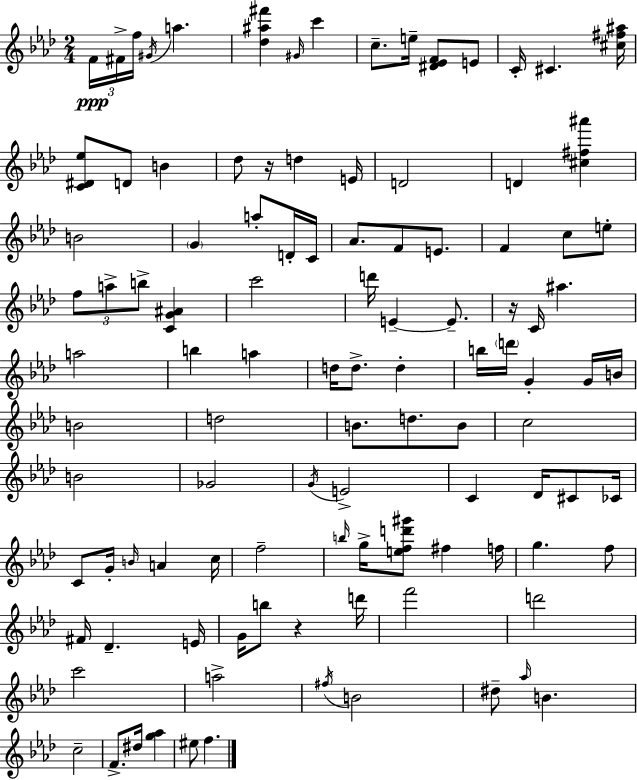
X:1
T:
M:2/4
L:1/8
K:Ab
(3!ppp!F/2 !accent!^F/2 =f/2 {/^G/2} =a3 | [d^a^f']2 {^G/2} c'2 | !tenuto!c3/2 !tenuto!=e/2 [^D_EF] =E | .C/2 ^C3 [^c^f^a]/2 |
[C^De] =D =B2 | d z/2 =d2 =E/2 | =D4 | =D2 [^c^f^a']2 |
=B4 | G2 .=a .=D/2 C/2 | A3/2 F =E3/2 | F2 c .=e |
(3f !accent!=a !accent!=b [CG^A]2 | c'4 | =d'/2 !tenuto!=E2- !tenuto!=E3/2 | z/2 C/2 ^a3 |
=a4 | =b2 =a2 | =d/2 !accent!=d3/2 .=d2 | =b/2 =d'/2 .G2 G/2 =B/2 |
=B4 | =d4 | =B3/2 =d3/2 =B | c4 |
=B4 | _G4 | {/G/2} !accent!=E4 | C2 D/2 ^C _C/2 |
C .G/2 {=B/2} =A2 c/2 | !tenuto!f4 | {=b/2} !accent!g/2 [=ef=d'^g'] ^f2 =f/2 | g3 f |
^F/2 !tenuto!D3 =E/2 | G/2 =b z2 =d'/2 | f'4 | =d'4 |
c'4 | !accent!=a4 | {/^f/2} =B4 | !tenuto!^d {a/2} =B3 |
!tenuto!c4 | !accent!F3/2 ^d/2 [ga]2 | ^e f3 |]